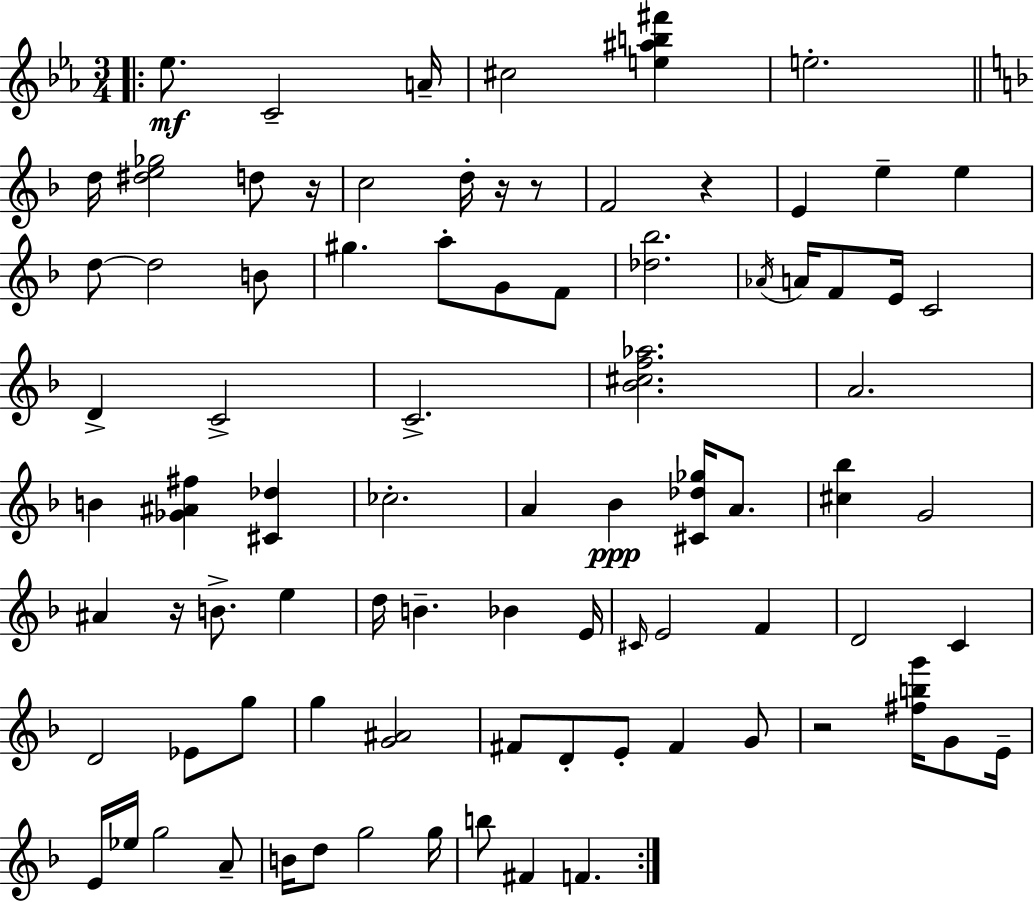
{
  \clef treble
  \numericTimeSignature
  \time 3/4
  \key c \minor
  \repeat volta 2 { \bar ".|:" ees''8.\mf c'2-- a'16-- | cis''2 <e'' ais'' b'' fis'''>4 | e''2.-. | \bar "||" \break \key f \major d''16 <dis'' e'' ges''>2 d''8 r16 | c''2 d''16-. r16 r8 | f'2 r4 | e'4 e''4-- e''4 | \break d''8~ d''2 b'8 | gis''4. a''8-. g'8 f'8 | <des'' bes''>2. | \acciaccatura { aes'16 } a'16 f'8 e'16 c'2 | \break d'4-> c'2-> | c'2.-> | <bes' cis'' f'' aes''>2. | a'2. | \break b'4 <ges' ais' fis''>4 <cis' des''>4 | ces''2.-. | a'4 bes'4\ppp <cis' des'' ges''>16 a'8. | <cis'' bes''>4 g'2 | \break ais'4 r16 b'8.-> e''4 | d''16 b'4.-- bes'4 e'16 | \grace { cis'16 } e'2 f'4 | d'2 c'4 | \break d'2 ees'8 g''8 | g''4 <g' ais'>2 | fis'8 d'8-. e'8-. fis'4 g'8 | r2 <fis'' b'' g'''>16 g'8 e'16-- | \break e'16 ees''16 g''2 a'8-- | b'16 d''8 g''2 g''16 | b''8 fis'4 f'4. | }
}